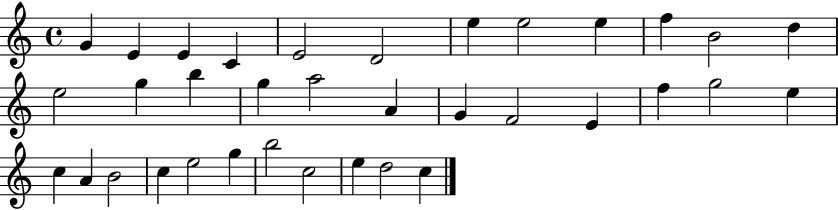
X:1
T:
M:C
L:1/8
K:C
G2 E2 E2 C2 | E4 D4 | e2 e4 e2 | f2 B4 d2 |
e4 g2 b2 | g2 a4 A2 | G2 F4 E2 | f2 g4 e2 |
c2 A2 B4 | c2 e4 g2 | b4 c4 | e2 d4 c2 |]